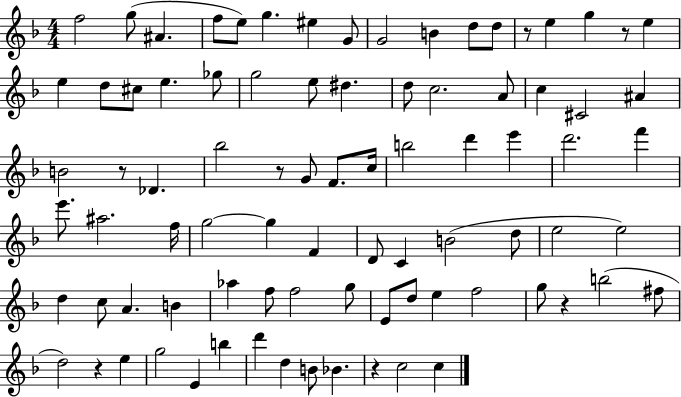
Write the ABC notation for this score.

X:1
T:
M:4/4
L:1/8
K:F
f4 (g ^A3 | f e) g3 ^e2 G | G4 =B2 d d | z e2 g2 z e2 |
e2 d ^c e3 _g | g4 e ^d3 | d c6 A | c2 ^C4 ^A2 |
=B4 z _D3 | b4 z G F3/2 c/2 | =b4 d'2 e'2 | d'6 f'2 |
e'3/2 ^a6 f/2 | g4- g2 F2 | D C2 (=B4 d | e4 e4) |
d2 c A3 =B2 | _a2 f f4 g | E d e2 f4 | g z2 (=b4 ^f |
d4) z2 e2 | g4 E2 =b2 | d'2 d2 =B _B3 | z2 c4 c2 |]